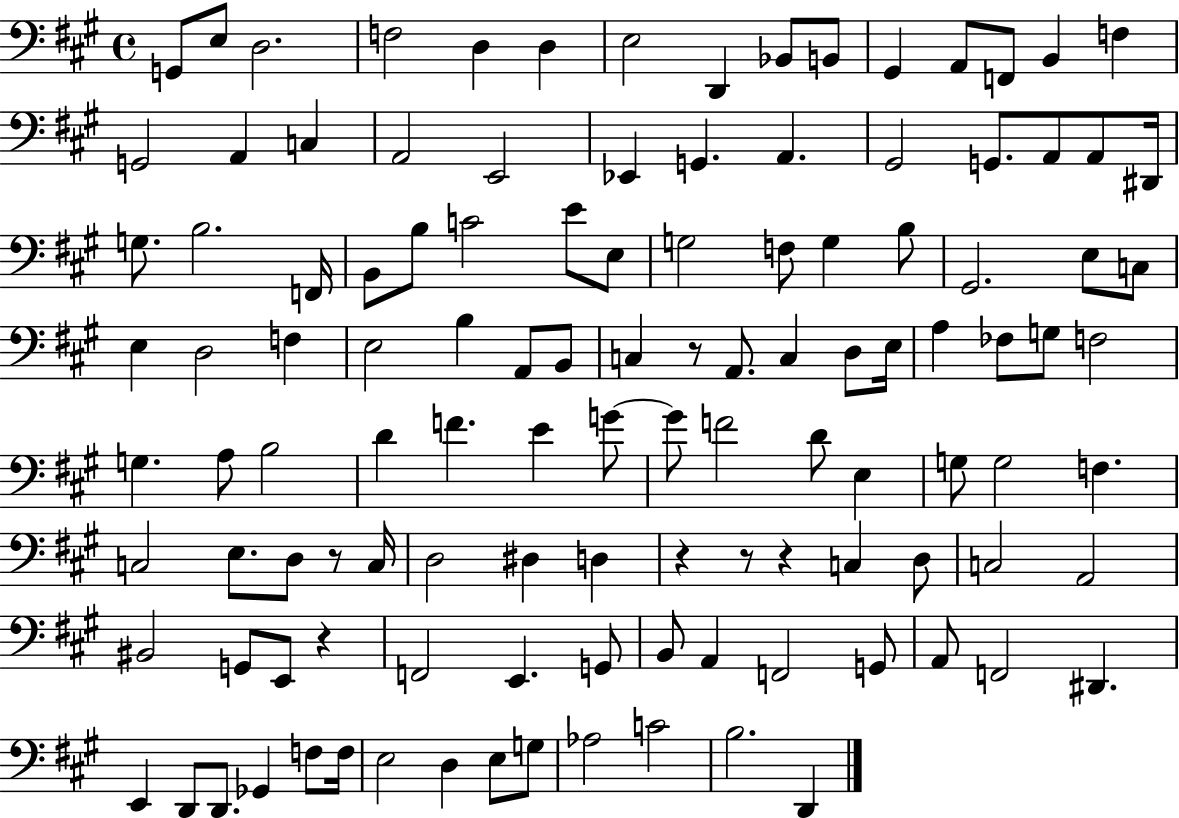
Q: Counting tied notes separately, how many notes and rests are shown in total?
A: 117